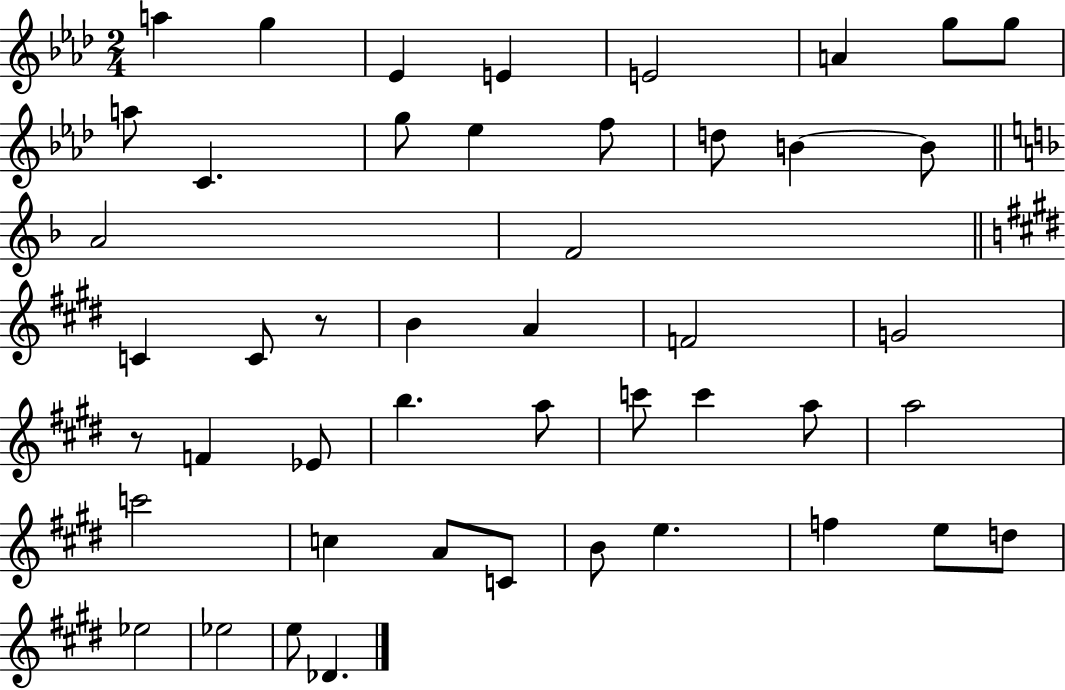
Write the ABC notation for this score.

X:1
T:
M:2/4
L:1/8
K:Ab
=a2 g2 | E2 =E2 | =E4 | =A2 g g |
=a C3 | g e2 f | =d =B2- =B ||
K:Dm
A4 | F4 ||
K:E
=C2 =C z | B2 A2 | =F4 | =G4 |
z =F2 _E | b3 a | =c' =c'2 a | a4 |
=c'4 | =c2 A =C | B e3 | =f2 e =d |
_e4 | _e4 | e _D3 |]